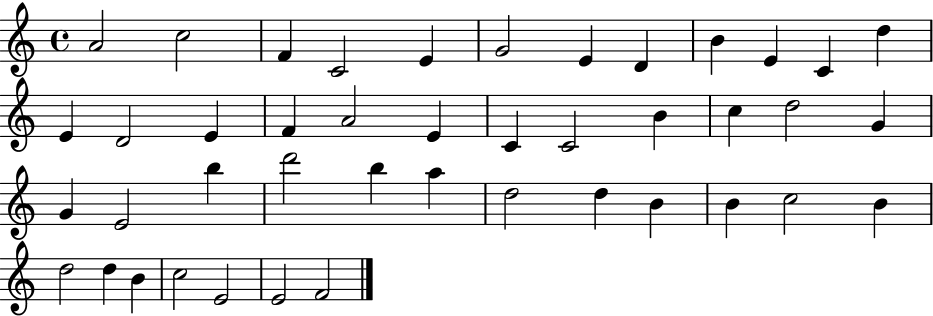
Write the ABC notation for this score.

X:1
T:
M:C
L:1/8
K:C
A4 c4 | F2 C4 E2 | G4 E2 D2 | B2 E2 C2 d2 |
E2 D4 E2 | F2 A4 E2 | C2 C4 B2 | c2 d4 G2 |
G2 E4 b2 | d'4 b2 a2 | d4 d2 B2 | B2 c4 B2 |
d4 d2 B2 | c4 E4 | E4 F4 |]